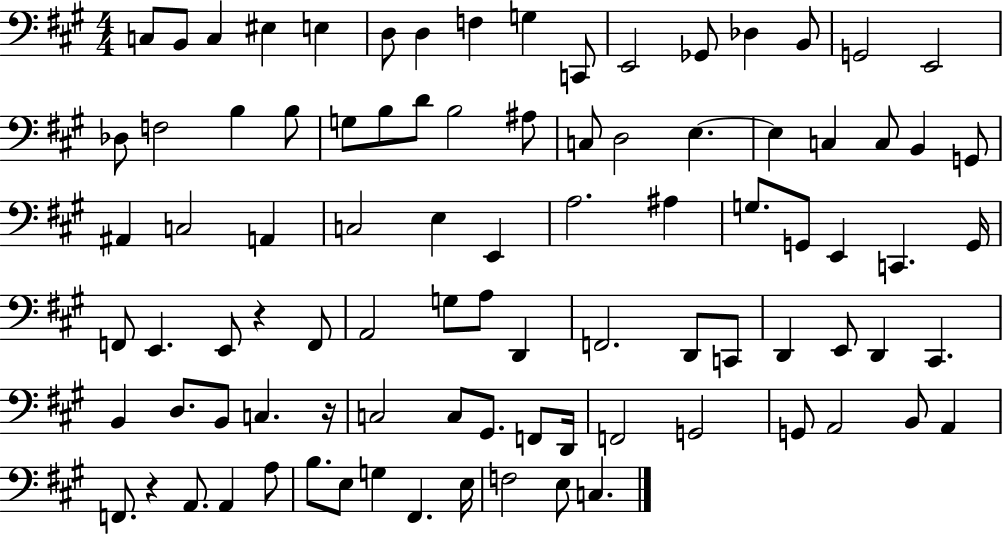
X:1
T:
M:4/4
L:1/8
K:A clef=bass
=C, B,, =C,2 ^E,2 =E,2 | D, D,2 =F,2 =G,2 =C,, | E,,4 _G,, _D,2 B,, | =G,,4 E,,4 |
_D, =F,4 B,2 B, | =G, B, D B,4 ^A, | =C, D,4 E,3- | E,2 =C,2 =C, B,,2 =G,, |
^A,,2 =C,4 =A,,2 | =C,4 E,2 E,,2 | A,6 ^A,2 | =G,3/2 =G,, E,,2 =C,,3 =G,,/2 |
=F,, E,,3 E,, z2 =F,, | A,,4 =G, A, D,,2 | =F,,6 D,, =C,, | D,,2 E,, D,,2 C,,3 |
B,,2 D,3/2 B,, =C,3 z/2 | =C,4 =C, G,,3/2 =F,, D,,/2 | =F,,4 =G,,4 | =G,, A,,4 B,, A,,2 |
=F,,3/2 z2 A,,3/2 A,,2 A, | B,3/2 E, =G,2 F,,3 E,/2 | =F,4 E, =C,3 |]